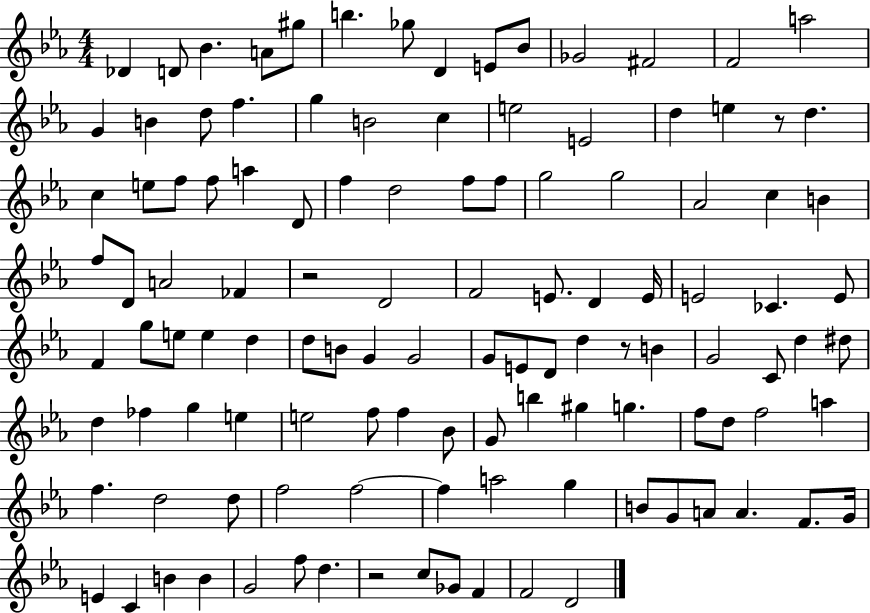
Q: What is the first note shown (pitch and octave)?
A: Db4